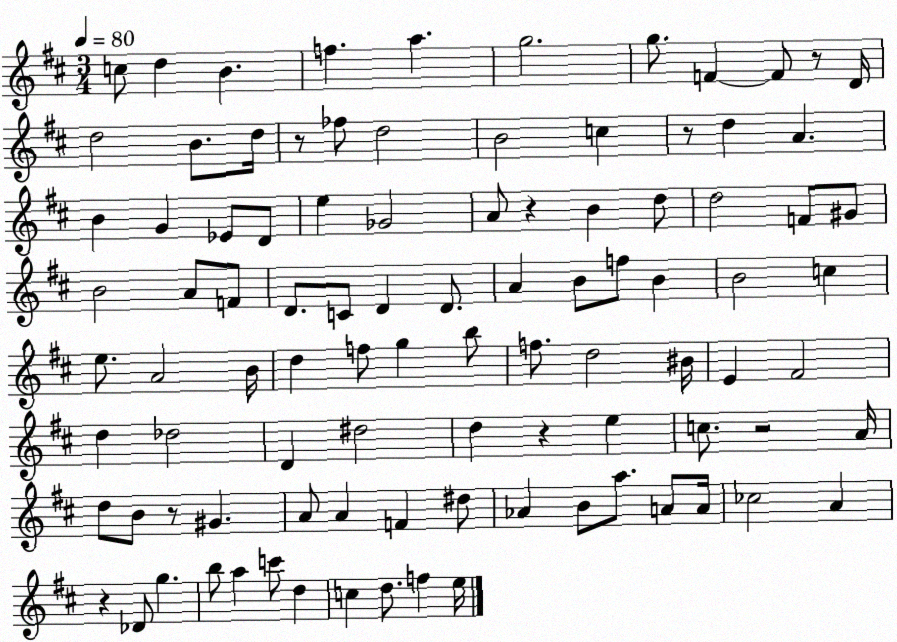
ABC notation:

X:1
T:
M:3/4
L:1/8
Q:1/4=80
K:D
=c d2 B3 | =f3 a3 | g6 | g3/2 =F2- =F z D/2 |
d4 B3/2 d/2 | z _f d4 | B4 =c2 | z d2 A3 |
B2 G2 _E D | e2 _G4 | A z2 B2 d | d4 =F ^G |
B4 A =F | D3/2 =C D2 D3/2 | A2 B =f B2 | B4 =c2 |
e3/2 A4 B/2 | d2 =f g2 b | =f3/2 d4 ^B/2 | E2 F4 |
d2 _d4 | D2 ^d4 | d2 z2 e2 | =c3/2 z4 A/2 |
d B z ^G3 | A A2 =F2 ^d | _A2 B =a3/2 =A =A/2 | _c4 A2 |
z2 _D g3 | b a2 =c' d2 | =c2 d3/2 =f2 e/2 |]